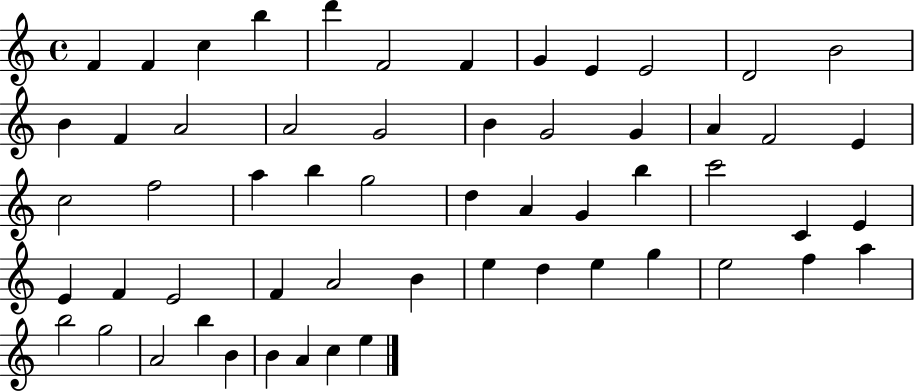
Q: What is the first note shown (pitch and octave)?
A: F4